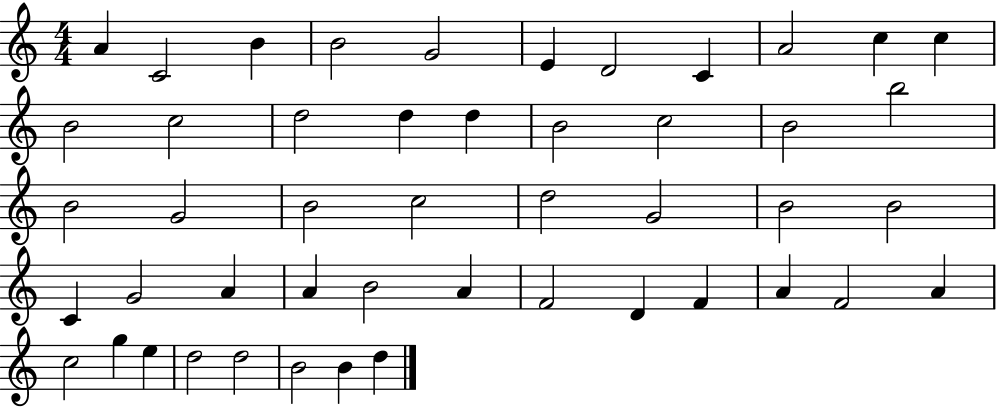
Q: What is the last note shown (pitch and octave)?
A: D5